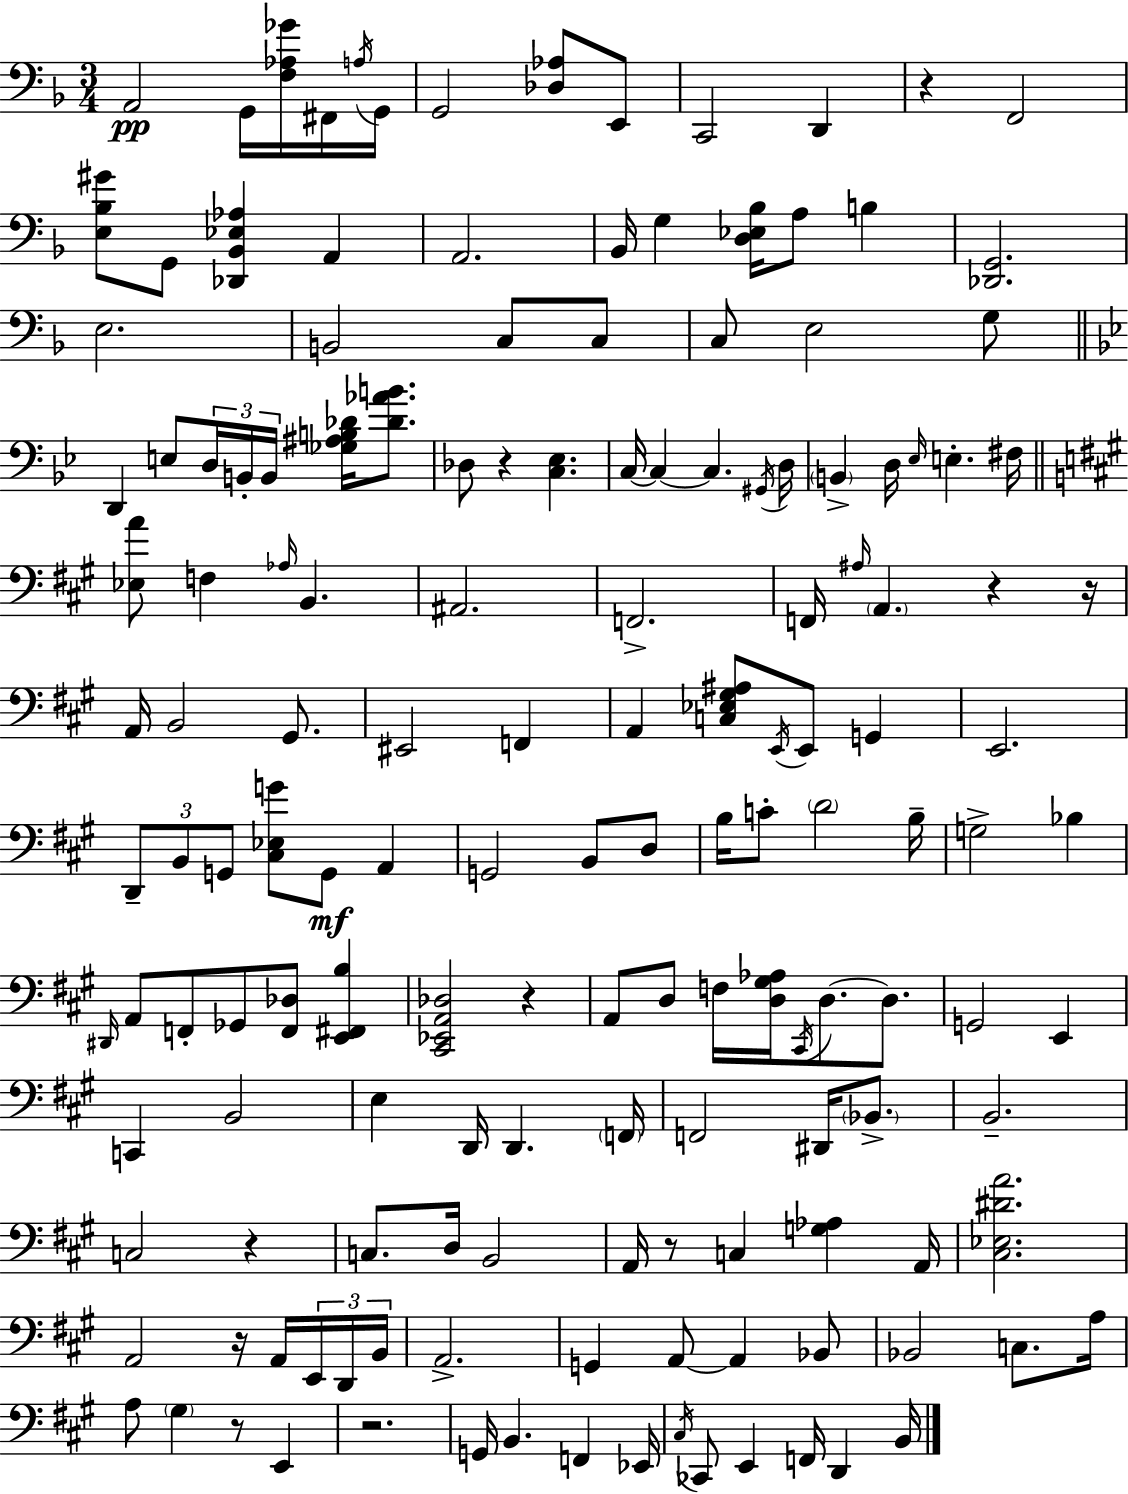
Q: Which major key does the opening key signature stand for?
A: F major